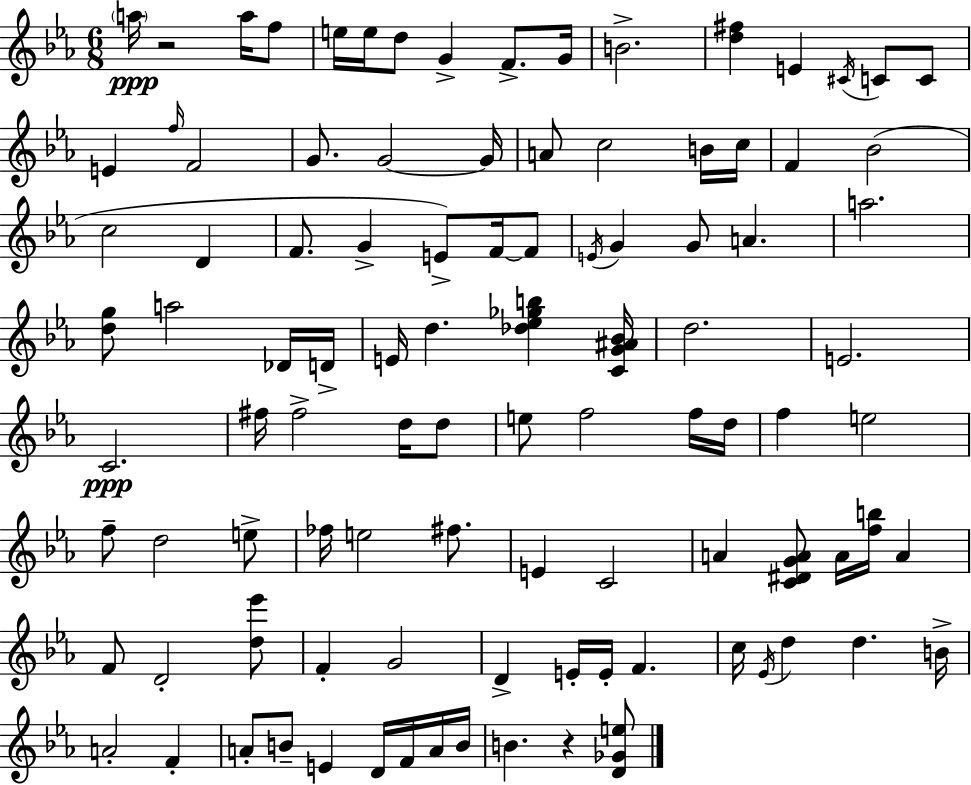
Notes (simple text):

A5/s R/h A5/s F5/e E5/s E5/s D5/e G4/q F4/e. G4/s B4/h. [D5,F#5]/q E4/q {C#4/s} C4/e C4/e E4/q {F5/s} F4/h G4/e. G4/h G4/s A4/e C5/h B4/s C5/s F4/q Bb4/h C5/h D4/q F4/e. G4/q E4/e F4/s F4/e {E4/s} G4/q G4/e A4/q. A5/h. [D5,G5]/e A5/h Db4/s D4/s E4/s D5/q. [Db5,Eb5,Gb5,B5]/q [C4,G4,A#4,Bb4]/s D5/h. E4/h. C4/h. F#5/s F#5/h D5/s D5/e E5/e F5/h F5/s D5/s F5/q E5/h F5/e D5/h E5/e Fb5/s E5/h F#5/e. E4/q C4/h A4/q [C4,D#4,G4,A4]/e A4/s [F5,B5]/s A4/q F4/e D4/h [D5,Eb6]/e F4/q G4/h D4/q E4/s E4/s F4/q. C5/s {Eb4/s} D5/q D5/q. B4/s A4/h F4/q A4/e B4/e E4/q D4/s F4/s A4/s B4/s B4/q. R/q [D4,Gb4,E5]/e